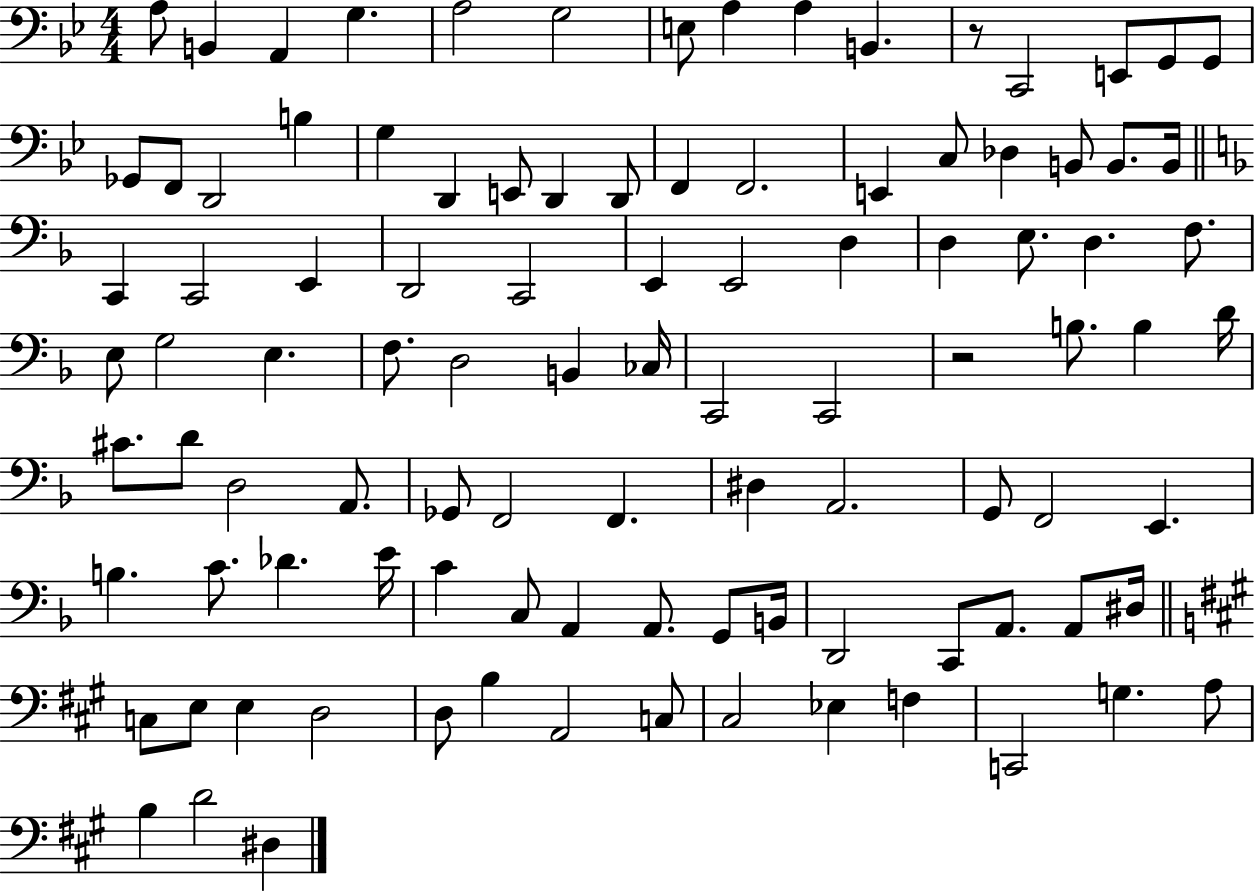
A3/e B2/q A2/q G3/q. A3/h G3/h E3/e A3/q A3/q B2/q. R/e C2/h E2/e G2/e G2/e Gb2/e F2/e D2/h B3/q G3/q D2/q E2/e D2/q D2/e F2/q F2/h. E2/q C3/e Db3/q B2/e B2/e. B2/s C2/q C2/h E2/q D2/h C2/h E2/q E2/h D3/q D3/q E3/e. D3/q. F3/e. E3/e G3/h E3/q. F3/e. D3/h B2/q Cb3/s C2/h C2/h R/h B3/e. B3/q D4/s C#4/e. D4/e D3/h A2/e. Gb2/e F2/h F2/q. D#3/q A2/h. G2/e F2/h E2/q. B3/q. C4/e. Db4/q. E4/s C4/q C3/e A2/q A2/e. G2/e B2/s D2/h C2/e A2/e. A2/e D#3/s C3/e E3/e E3/q D3/h D3/e B3/q A2/h C3/e C#3/h Eb3/q F3/q C2/h G3/q. A3/e B3/q D4/h D#3/q